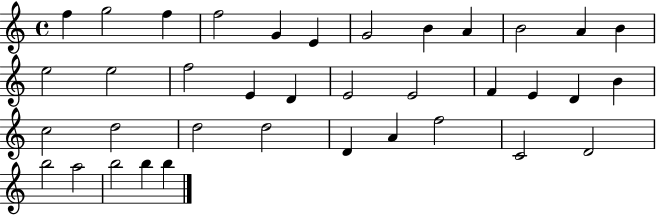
F5/q G5/h F5/q F5/h G4/q E4/q G4/h B4/q A4/q B4/h A4/q B4/q E5/h E5/h F5/h E4/q D4/q E4/h E4/h F4/q E4/q D4/q B4/q C5/h D5/h D5/h D5/h D4/q A4/q F5/h C4/h D4/h B5/h A5/h B5/h B5/q B5/q